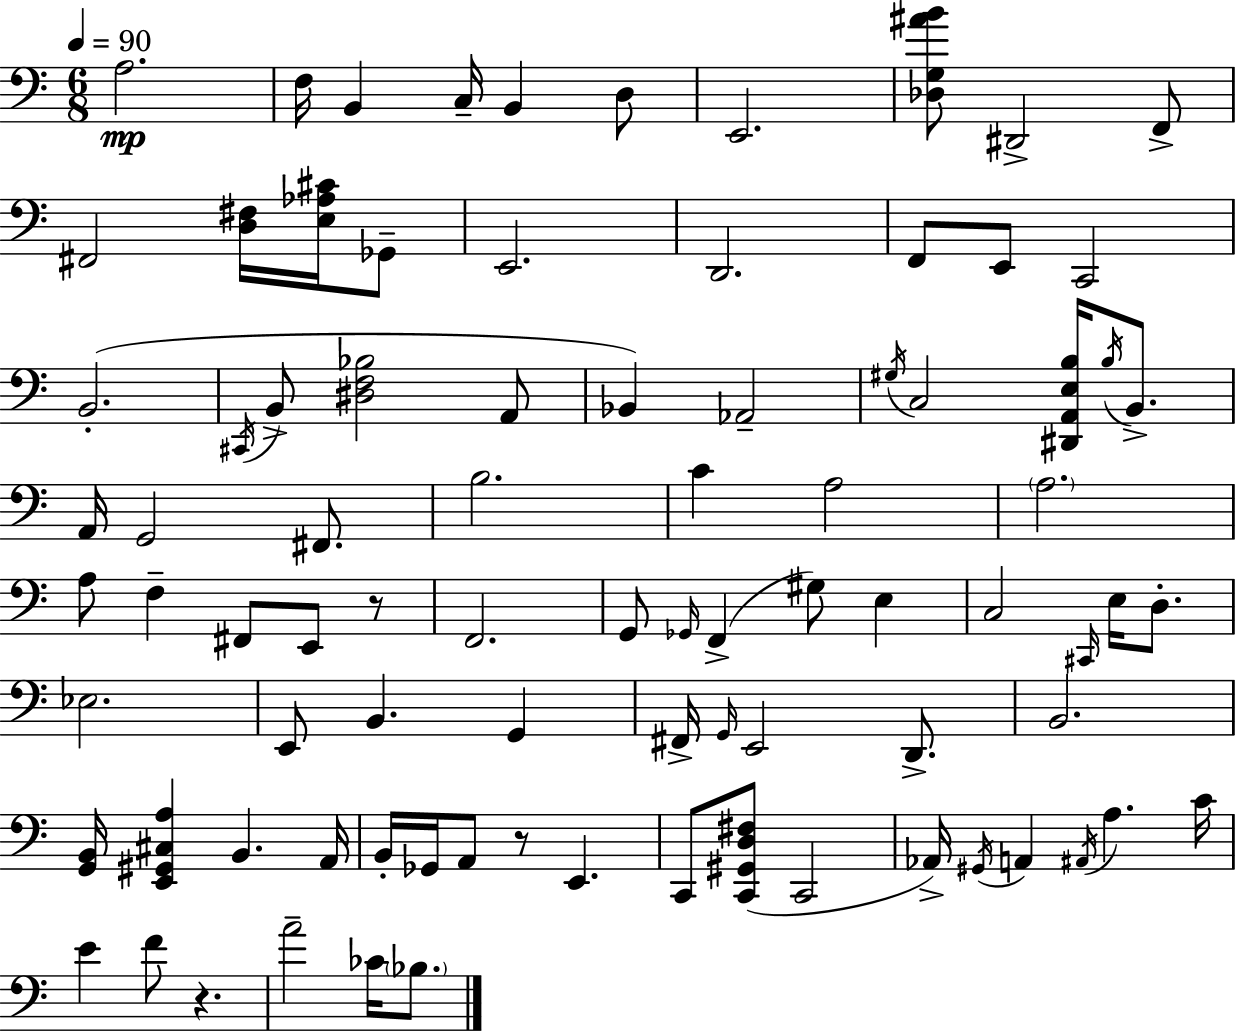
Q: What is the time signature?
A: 6/8